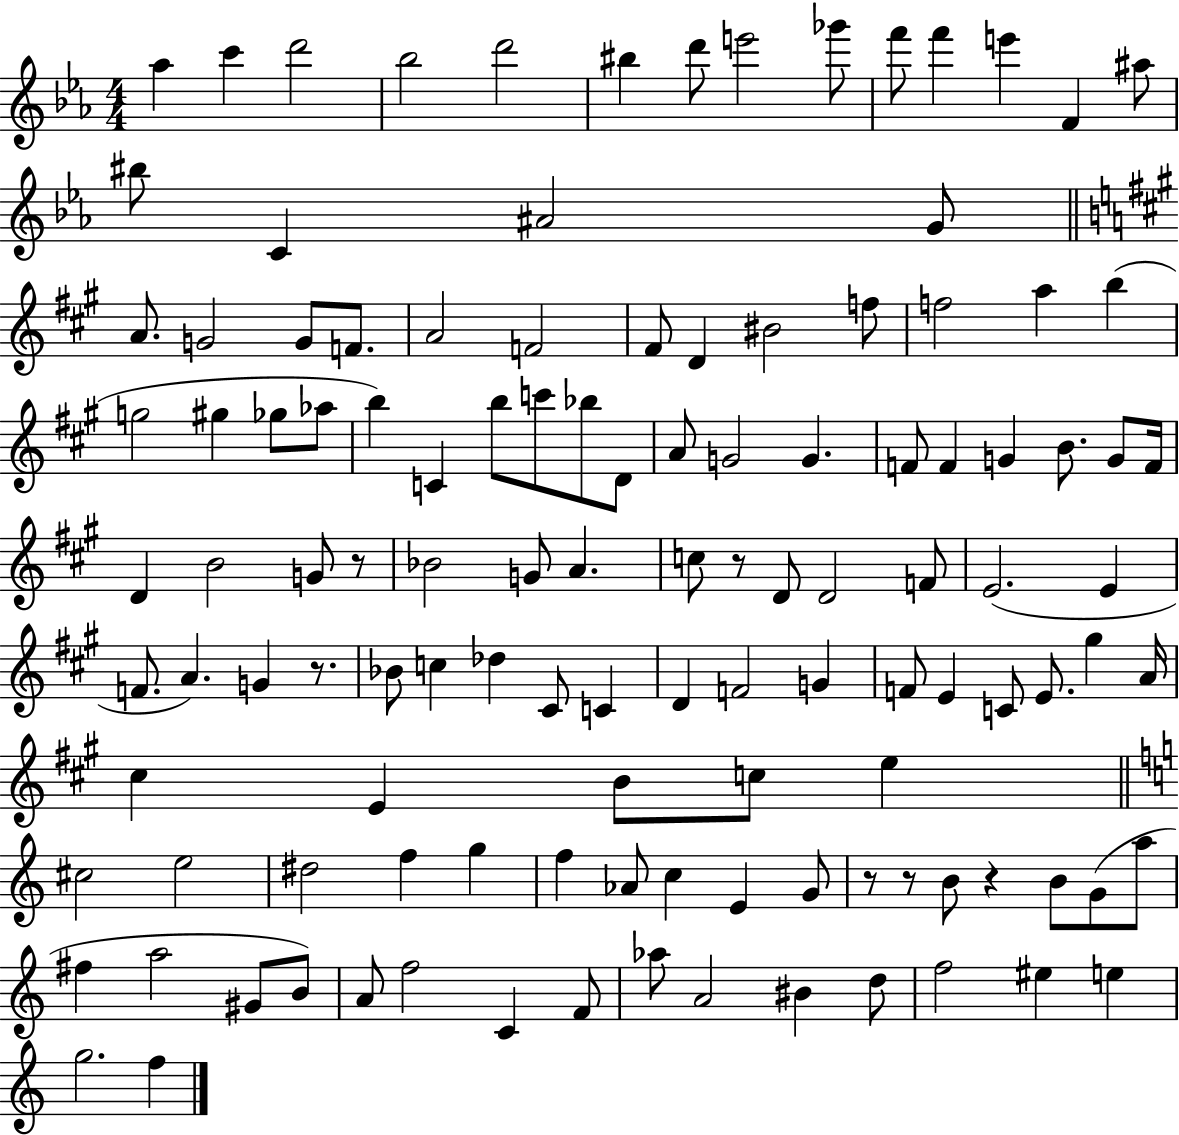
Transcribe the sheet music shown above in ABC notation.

X:1
T:
M:4/4
L:1/8
K:Eb
a2 c'2 d'4 | b4 d'4 | ^b2 d' =e'4 _g' | f' f'2 =e'2 F2 ^a |
^b C2 ^A4 G ||
K:A
A3/2 =G4 =G =F3/2 | A4 =F4 | F D2 ^B4 =f | =f4 a2 (b2 |
=g4 ^g2 _g _a | b2) =C2 b =c' _b D | A =G4 =G3 | =F =F2 =G2 B3/2 =G =F/2 |
D2 B4 =G z | _B4 =G A3 | =c z D D4 =F | (E6 E2 |
=F3/2 A3) =G2 z3/2 | _B =c2 _d2 ^C =C2 | D2 =F4 =G2 | =F E2 =C E3/2 g2 A/2 |
c2 E2 B =c e2 ||
K:C
^c4 e4 | ^d4 f2 g2 | f2 _A c2 E2 G | z z B z2 B (G a |
^f2 a4 ^G B) | A f4 C2 F | _a =A4 ^B2 d | f4 ^e2 =e2 |
g6 f2 |]